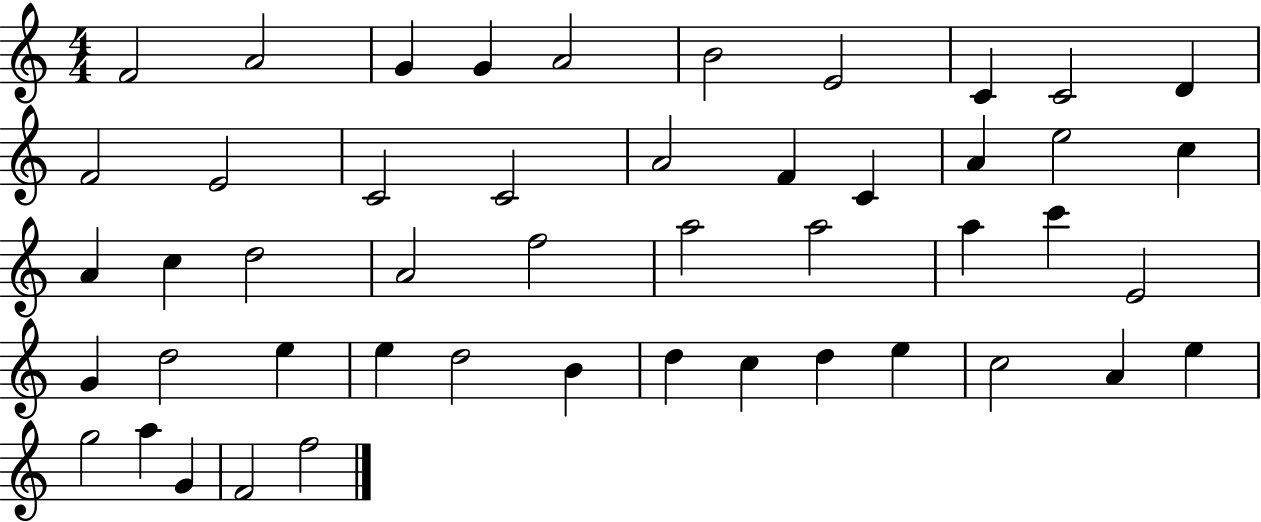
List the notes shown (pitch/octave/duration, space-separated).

F4/h A4/h G4/q G4/q A4/h B4/h E4/h C4/q C4/h D4/q F4/h E4/h C4/h C4/h A4/h F4/q C4/q A4/q E5/h C5/q A4/q C5/q D5/h A4/h F5/h A5/h A5/h A5/q C6/q E4/h G4/q D5/h E5/q E5/q D5/h B4/q D5/q C5/q D5/q E5/q C5/h A4/q E5/q G5/h A5/q G4/q F4/h F5/h